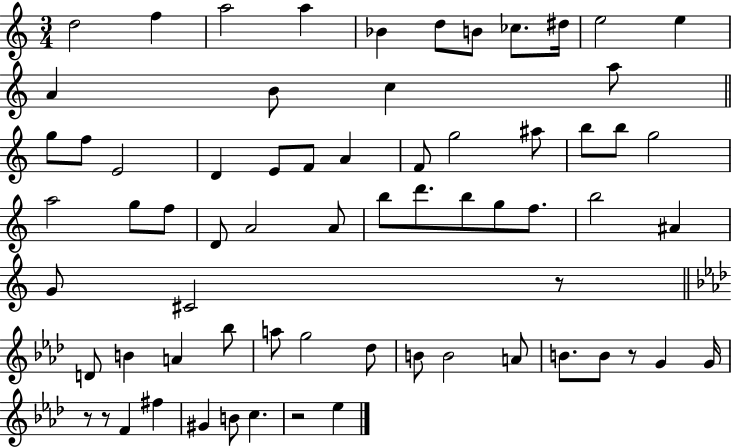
D5/h F5/q A5/h A5/q Bb4/q D5/e B4/e Cb5/e. D#5/s E5/h E5/q A4/q B4/e C5/q A5/e G5/e F5/e E4/h D4/q E4/e F4/e A4/q F4/e G5/h A#5/e B5/e B5/e G5/h A5/h G5/e F5/e D4/e A4/h A4/e B5/e D6/e. B5/e G5/e F5/e. B5/h A#4/q G4/e C#4/h R/e D4/e B4/q A4/q Bb5/e A5/e G5/h Db5/e B4/e B4/h A4/e B4/e. B4/e R/e G4/q G4/s R/e R/e F4/q F#5/q G#4/q B4/e C5/q. R/h Eb5/q